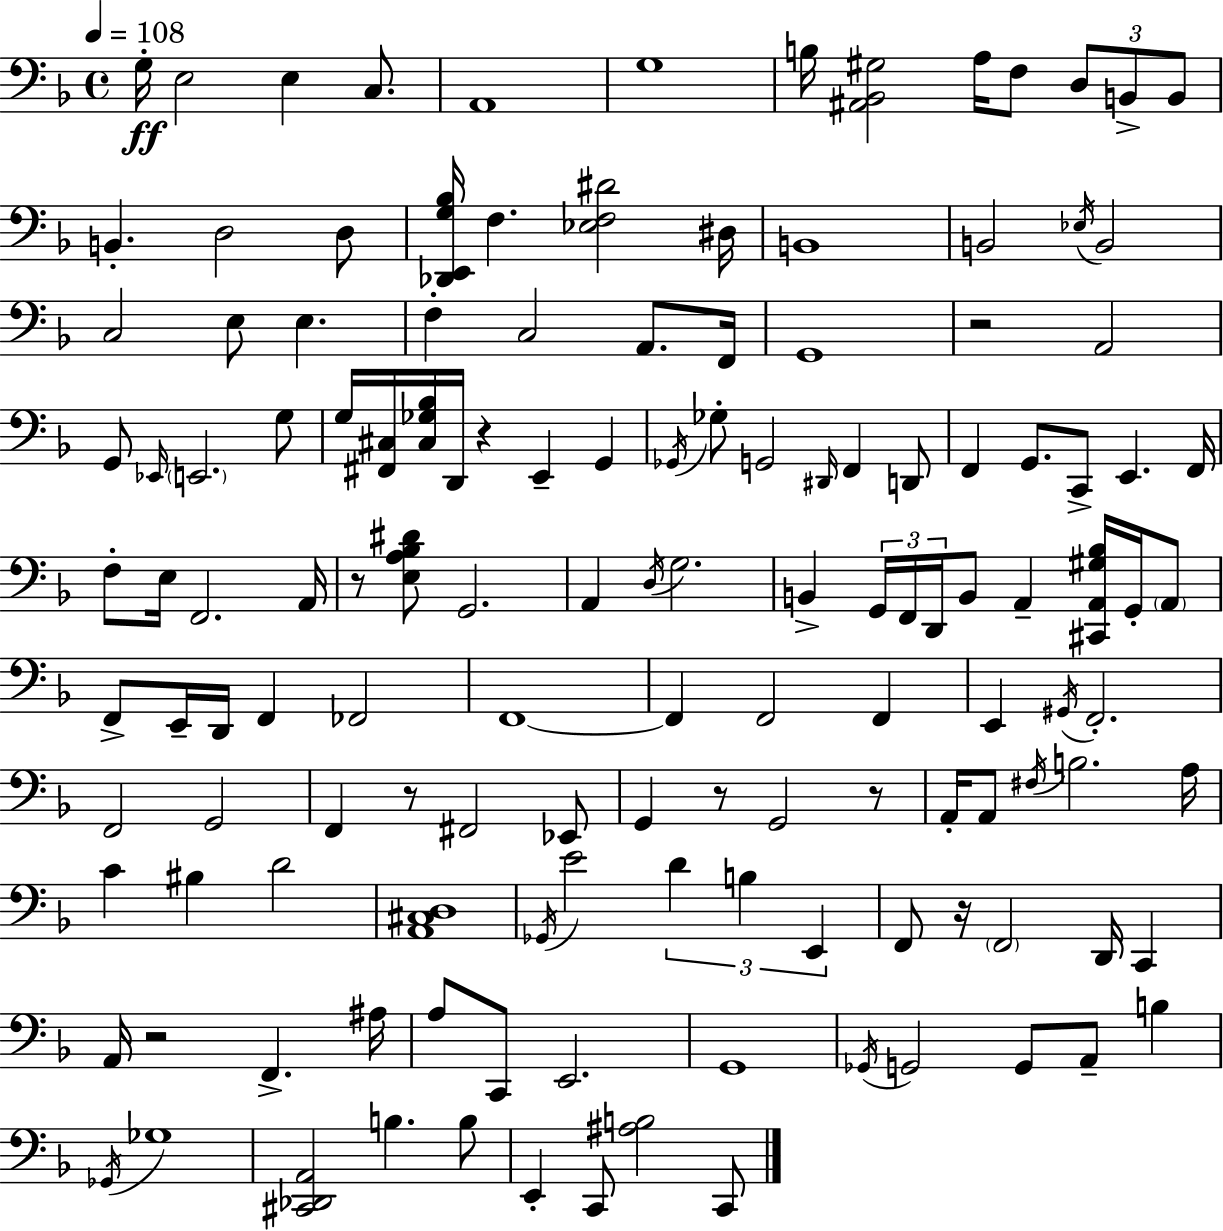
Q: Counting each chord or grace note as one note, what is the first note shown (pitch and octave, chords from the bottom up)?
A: G3